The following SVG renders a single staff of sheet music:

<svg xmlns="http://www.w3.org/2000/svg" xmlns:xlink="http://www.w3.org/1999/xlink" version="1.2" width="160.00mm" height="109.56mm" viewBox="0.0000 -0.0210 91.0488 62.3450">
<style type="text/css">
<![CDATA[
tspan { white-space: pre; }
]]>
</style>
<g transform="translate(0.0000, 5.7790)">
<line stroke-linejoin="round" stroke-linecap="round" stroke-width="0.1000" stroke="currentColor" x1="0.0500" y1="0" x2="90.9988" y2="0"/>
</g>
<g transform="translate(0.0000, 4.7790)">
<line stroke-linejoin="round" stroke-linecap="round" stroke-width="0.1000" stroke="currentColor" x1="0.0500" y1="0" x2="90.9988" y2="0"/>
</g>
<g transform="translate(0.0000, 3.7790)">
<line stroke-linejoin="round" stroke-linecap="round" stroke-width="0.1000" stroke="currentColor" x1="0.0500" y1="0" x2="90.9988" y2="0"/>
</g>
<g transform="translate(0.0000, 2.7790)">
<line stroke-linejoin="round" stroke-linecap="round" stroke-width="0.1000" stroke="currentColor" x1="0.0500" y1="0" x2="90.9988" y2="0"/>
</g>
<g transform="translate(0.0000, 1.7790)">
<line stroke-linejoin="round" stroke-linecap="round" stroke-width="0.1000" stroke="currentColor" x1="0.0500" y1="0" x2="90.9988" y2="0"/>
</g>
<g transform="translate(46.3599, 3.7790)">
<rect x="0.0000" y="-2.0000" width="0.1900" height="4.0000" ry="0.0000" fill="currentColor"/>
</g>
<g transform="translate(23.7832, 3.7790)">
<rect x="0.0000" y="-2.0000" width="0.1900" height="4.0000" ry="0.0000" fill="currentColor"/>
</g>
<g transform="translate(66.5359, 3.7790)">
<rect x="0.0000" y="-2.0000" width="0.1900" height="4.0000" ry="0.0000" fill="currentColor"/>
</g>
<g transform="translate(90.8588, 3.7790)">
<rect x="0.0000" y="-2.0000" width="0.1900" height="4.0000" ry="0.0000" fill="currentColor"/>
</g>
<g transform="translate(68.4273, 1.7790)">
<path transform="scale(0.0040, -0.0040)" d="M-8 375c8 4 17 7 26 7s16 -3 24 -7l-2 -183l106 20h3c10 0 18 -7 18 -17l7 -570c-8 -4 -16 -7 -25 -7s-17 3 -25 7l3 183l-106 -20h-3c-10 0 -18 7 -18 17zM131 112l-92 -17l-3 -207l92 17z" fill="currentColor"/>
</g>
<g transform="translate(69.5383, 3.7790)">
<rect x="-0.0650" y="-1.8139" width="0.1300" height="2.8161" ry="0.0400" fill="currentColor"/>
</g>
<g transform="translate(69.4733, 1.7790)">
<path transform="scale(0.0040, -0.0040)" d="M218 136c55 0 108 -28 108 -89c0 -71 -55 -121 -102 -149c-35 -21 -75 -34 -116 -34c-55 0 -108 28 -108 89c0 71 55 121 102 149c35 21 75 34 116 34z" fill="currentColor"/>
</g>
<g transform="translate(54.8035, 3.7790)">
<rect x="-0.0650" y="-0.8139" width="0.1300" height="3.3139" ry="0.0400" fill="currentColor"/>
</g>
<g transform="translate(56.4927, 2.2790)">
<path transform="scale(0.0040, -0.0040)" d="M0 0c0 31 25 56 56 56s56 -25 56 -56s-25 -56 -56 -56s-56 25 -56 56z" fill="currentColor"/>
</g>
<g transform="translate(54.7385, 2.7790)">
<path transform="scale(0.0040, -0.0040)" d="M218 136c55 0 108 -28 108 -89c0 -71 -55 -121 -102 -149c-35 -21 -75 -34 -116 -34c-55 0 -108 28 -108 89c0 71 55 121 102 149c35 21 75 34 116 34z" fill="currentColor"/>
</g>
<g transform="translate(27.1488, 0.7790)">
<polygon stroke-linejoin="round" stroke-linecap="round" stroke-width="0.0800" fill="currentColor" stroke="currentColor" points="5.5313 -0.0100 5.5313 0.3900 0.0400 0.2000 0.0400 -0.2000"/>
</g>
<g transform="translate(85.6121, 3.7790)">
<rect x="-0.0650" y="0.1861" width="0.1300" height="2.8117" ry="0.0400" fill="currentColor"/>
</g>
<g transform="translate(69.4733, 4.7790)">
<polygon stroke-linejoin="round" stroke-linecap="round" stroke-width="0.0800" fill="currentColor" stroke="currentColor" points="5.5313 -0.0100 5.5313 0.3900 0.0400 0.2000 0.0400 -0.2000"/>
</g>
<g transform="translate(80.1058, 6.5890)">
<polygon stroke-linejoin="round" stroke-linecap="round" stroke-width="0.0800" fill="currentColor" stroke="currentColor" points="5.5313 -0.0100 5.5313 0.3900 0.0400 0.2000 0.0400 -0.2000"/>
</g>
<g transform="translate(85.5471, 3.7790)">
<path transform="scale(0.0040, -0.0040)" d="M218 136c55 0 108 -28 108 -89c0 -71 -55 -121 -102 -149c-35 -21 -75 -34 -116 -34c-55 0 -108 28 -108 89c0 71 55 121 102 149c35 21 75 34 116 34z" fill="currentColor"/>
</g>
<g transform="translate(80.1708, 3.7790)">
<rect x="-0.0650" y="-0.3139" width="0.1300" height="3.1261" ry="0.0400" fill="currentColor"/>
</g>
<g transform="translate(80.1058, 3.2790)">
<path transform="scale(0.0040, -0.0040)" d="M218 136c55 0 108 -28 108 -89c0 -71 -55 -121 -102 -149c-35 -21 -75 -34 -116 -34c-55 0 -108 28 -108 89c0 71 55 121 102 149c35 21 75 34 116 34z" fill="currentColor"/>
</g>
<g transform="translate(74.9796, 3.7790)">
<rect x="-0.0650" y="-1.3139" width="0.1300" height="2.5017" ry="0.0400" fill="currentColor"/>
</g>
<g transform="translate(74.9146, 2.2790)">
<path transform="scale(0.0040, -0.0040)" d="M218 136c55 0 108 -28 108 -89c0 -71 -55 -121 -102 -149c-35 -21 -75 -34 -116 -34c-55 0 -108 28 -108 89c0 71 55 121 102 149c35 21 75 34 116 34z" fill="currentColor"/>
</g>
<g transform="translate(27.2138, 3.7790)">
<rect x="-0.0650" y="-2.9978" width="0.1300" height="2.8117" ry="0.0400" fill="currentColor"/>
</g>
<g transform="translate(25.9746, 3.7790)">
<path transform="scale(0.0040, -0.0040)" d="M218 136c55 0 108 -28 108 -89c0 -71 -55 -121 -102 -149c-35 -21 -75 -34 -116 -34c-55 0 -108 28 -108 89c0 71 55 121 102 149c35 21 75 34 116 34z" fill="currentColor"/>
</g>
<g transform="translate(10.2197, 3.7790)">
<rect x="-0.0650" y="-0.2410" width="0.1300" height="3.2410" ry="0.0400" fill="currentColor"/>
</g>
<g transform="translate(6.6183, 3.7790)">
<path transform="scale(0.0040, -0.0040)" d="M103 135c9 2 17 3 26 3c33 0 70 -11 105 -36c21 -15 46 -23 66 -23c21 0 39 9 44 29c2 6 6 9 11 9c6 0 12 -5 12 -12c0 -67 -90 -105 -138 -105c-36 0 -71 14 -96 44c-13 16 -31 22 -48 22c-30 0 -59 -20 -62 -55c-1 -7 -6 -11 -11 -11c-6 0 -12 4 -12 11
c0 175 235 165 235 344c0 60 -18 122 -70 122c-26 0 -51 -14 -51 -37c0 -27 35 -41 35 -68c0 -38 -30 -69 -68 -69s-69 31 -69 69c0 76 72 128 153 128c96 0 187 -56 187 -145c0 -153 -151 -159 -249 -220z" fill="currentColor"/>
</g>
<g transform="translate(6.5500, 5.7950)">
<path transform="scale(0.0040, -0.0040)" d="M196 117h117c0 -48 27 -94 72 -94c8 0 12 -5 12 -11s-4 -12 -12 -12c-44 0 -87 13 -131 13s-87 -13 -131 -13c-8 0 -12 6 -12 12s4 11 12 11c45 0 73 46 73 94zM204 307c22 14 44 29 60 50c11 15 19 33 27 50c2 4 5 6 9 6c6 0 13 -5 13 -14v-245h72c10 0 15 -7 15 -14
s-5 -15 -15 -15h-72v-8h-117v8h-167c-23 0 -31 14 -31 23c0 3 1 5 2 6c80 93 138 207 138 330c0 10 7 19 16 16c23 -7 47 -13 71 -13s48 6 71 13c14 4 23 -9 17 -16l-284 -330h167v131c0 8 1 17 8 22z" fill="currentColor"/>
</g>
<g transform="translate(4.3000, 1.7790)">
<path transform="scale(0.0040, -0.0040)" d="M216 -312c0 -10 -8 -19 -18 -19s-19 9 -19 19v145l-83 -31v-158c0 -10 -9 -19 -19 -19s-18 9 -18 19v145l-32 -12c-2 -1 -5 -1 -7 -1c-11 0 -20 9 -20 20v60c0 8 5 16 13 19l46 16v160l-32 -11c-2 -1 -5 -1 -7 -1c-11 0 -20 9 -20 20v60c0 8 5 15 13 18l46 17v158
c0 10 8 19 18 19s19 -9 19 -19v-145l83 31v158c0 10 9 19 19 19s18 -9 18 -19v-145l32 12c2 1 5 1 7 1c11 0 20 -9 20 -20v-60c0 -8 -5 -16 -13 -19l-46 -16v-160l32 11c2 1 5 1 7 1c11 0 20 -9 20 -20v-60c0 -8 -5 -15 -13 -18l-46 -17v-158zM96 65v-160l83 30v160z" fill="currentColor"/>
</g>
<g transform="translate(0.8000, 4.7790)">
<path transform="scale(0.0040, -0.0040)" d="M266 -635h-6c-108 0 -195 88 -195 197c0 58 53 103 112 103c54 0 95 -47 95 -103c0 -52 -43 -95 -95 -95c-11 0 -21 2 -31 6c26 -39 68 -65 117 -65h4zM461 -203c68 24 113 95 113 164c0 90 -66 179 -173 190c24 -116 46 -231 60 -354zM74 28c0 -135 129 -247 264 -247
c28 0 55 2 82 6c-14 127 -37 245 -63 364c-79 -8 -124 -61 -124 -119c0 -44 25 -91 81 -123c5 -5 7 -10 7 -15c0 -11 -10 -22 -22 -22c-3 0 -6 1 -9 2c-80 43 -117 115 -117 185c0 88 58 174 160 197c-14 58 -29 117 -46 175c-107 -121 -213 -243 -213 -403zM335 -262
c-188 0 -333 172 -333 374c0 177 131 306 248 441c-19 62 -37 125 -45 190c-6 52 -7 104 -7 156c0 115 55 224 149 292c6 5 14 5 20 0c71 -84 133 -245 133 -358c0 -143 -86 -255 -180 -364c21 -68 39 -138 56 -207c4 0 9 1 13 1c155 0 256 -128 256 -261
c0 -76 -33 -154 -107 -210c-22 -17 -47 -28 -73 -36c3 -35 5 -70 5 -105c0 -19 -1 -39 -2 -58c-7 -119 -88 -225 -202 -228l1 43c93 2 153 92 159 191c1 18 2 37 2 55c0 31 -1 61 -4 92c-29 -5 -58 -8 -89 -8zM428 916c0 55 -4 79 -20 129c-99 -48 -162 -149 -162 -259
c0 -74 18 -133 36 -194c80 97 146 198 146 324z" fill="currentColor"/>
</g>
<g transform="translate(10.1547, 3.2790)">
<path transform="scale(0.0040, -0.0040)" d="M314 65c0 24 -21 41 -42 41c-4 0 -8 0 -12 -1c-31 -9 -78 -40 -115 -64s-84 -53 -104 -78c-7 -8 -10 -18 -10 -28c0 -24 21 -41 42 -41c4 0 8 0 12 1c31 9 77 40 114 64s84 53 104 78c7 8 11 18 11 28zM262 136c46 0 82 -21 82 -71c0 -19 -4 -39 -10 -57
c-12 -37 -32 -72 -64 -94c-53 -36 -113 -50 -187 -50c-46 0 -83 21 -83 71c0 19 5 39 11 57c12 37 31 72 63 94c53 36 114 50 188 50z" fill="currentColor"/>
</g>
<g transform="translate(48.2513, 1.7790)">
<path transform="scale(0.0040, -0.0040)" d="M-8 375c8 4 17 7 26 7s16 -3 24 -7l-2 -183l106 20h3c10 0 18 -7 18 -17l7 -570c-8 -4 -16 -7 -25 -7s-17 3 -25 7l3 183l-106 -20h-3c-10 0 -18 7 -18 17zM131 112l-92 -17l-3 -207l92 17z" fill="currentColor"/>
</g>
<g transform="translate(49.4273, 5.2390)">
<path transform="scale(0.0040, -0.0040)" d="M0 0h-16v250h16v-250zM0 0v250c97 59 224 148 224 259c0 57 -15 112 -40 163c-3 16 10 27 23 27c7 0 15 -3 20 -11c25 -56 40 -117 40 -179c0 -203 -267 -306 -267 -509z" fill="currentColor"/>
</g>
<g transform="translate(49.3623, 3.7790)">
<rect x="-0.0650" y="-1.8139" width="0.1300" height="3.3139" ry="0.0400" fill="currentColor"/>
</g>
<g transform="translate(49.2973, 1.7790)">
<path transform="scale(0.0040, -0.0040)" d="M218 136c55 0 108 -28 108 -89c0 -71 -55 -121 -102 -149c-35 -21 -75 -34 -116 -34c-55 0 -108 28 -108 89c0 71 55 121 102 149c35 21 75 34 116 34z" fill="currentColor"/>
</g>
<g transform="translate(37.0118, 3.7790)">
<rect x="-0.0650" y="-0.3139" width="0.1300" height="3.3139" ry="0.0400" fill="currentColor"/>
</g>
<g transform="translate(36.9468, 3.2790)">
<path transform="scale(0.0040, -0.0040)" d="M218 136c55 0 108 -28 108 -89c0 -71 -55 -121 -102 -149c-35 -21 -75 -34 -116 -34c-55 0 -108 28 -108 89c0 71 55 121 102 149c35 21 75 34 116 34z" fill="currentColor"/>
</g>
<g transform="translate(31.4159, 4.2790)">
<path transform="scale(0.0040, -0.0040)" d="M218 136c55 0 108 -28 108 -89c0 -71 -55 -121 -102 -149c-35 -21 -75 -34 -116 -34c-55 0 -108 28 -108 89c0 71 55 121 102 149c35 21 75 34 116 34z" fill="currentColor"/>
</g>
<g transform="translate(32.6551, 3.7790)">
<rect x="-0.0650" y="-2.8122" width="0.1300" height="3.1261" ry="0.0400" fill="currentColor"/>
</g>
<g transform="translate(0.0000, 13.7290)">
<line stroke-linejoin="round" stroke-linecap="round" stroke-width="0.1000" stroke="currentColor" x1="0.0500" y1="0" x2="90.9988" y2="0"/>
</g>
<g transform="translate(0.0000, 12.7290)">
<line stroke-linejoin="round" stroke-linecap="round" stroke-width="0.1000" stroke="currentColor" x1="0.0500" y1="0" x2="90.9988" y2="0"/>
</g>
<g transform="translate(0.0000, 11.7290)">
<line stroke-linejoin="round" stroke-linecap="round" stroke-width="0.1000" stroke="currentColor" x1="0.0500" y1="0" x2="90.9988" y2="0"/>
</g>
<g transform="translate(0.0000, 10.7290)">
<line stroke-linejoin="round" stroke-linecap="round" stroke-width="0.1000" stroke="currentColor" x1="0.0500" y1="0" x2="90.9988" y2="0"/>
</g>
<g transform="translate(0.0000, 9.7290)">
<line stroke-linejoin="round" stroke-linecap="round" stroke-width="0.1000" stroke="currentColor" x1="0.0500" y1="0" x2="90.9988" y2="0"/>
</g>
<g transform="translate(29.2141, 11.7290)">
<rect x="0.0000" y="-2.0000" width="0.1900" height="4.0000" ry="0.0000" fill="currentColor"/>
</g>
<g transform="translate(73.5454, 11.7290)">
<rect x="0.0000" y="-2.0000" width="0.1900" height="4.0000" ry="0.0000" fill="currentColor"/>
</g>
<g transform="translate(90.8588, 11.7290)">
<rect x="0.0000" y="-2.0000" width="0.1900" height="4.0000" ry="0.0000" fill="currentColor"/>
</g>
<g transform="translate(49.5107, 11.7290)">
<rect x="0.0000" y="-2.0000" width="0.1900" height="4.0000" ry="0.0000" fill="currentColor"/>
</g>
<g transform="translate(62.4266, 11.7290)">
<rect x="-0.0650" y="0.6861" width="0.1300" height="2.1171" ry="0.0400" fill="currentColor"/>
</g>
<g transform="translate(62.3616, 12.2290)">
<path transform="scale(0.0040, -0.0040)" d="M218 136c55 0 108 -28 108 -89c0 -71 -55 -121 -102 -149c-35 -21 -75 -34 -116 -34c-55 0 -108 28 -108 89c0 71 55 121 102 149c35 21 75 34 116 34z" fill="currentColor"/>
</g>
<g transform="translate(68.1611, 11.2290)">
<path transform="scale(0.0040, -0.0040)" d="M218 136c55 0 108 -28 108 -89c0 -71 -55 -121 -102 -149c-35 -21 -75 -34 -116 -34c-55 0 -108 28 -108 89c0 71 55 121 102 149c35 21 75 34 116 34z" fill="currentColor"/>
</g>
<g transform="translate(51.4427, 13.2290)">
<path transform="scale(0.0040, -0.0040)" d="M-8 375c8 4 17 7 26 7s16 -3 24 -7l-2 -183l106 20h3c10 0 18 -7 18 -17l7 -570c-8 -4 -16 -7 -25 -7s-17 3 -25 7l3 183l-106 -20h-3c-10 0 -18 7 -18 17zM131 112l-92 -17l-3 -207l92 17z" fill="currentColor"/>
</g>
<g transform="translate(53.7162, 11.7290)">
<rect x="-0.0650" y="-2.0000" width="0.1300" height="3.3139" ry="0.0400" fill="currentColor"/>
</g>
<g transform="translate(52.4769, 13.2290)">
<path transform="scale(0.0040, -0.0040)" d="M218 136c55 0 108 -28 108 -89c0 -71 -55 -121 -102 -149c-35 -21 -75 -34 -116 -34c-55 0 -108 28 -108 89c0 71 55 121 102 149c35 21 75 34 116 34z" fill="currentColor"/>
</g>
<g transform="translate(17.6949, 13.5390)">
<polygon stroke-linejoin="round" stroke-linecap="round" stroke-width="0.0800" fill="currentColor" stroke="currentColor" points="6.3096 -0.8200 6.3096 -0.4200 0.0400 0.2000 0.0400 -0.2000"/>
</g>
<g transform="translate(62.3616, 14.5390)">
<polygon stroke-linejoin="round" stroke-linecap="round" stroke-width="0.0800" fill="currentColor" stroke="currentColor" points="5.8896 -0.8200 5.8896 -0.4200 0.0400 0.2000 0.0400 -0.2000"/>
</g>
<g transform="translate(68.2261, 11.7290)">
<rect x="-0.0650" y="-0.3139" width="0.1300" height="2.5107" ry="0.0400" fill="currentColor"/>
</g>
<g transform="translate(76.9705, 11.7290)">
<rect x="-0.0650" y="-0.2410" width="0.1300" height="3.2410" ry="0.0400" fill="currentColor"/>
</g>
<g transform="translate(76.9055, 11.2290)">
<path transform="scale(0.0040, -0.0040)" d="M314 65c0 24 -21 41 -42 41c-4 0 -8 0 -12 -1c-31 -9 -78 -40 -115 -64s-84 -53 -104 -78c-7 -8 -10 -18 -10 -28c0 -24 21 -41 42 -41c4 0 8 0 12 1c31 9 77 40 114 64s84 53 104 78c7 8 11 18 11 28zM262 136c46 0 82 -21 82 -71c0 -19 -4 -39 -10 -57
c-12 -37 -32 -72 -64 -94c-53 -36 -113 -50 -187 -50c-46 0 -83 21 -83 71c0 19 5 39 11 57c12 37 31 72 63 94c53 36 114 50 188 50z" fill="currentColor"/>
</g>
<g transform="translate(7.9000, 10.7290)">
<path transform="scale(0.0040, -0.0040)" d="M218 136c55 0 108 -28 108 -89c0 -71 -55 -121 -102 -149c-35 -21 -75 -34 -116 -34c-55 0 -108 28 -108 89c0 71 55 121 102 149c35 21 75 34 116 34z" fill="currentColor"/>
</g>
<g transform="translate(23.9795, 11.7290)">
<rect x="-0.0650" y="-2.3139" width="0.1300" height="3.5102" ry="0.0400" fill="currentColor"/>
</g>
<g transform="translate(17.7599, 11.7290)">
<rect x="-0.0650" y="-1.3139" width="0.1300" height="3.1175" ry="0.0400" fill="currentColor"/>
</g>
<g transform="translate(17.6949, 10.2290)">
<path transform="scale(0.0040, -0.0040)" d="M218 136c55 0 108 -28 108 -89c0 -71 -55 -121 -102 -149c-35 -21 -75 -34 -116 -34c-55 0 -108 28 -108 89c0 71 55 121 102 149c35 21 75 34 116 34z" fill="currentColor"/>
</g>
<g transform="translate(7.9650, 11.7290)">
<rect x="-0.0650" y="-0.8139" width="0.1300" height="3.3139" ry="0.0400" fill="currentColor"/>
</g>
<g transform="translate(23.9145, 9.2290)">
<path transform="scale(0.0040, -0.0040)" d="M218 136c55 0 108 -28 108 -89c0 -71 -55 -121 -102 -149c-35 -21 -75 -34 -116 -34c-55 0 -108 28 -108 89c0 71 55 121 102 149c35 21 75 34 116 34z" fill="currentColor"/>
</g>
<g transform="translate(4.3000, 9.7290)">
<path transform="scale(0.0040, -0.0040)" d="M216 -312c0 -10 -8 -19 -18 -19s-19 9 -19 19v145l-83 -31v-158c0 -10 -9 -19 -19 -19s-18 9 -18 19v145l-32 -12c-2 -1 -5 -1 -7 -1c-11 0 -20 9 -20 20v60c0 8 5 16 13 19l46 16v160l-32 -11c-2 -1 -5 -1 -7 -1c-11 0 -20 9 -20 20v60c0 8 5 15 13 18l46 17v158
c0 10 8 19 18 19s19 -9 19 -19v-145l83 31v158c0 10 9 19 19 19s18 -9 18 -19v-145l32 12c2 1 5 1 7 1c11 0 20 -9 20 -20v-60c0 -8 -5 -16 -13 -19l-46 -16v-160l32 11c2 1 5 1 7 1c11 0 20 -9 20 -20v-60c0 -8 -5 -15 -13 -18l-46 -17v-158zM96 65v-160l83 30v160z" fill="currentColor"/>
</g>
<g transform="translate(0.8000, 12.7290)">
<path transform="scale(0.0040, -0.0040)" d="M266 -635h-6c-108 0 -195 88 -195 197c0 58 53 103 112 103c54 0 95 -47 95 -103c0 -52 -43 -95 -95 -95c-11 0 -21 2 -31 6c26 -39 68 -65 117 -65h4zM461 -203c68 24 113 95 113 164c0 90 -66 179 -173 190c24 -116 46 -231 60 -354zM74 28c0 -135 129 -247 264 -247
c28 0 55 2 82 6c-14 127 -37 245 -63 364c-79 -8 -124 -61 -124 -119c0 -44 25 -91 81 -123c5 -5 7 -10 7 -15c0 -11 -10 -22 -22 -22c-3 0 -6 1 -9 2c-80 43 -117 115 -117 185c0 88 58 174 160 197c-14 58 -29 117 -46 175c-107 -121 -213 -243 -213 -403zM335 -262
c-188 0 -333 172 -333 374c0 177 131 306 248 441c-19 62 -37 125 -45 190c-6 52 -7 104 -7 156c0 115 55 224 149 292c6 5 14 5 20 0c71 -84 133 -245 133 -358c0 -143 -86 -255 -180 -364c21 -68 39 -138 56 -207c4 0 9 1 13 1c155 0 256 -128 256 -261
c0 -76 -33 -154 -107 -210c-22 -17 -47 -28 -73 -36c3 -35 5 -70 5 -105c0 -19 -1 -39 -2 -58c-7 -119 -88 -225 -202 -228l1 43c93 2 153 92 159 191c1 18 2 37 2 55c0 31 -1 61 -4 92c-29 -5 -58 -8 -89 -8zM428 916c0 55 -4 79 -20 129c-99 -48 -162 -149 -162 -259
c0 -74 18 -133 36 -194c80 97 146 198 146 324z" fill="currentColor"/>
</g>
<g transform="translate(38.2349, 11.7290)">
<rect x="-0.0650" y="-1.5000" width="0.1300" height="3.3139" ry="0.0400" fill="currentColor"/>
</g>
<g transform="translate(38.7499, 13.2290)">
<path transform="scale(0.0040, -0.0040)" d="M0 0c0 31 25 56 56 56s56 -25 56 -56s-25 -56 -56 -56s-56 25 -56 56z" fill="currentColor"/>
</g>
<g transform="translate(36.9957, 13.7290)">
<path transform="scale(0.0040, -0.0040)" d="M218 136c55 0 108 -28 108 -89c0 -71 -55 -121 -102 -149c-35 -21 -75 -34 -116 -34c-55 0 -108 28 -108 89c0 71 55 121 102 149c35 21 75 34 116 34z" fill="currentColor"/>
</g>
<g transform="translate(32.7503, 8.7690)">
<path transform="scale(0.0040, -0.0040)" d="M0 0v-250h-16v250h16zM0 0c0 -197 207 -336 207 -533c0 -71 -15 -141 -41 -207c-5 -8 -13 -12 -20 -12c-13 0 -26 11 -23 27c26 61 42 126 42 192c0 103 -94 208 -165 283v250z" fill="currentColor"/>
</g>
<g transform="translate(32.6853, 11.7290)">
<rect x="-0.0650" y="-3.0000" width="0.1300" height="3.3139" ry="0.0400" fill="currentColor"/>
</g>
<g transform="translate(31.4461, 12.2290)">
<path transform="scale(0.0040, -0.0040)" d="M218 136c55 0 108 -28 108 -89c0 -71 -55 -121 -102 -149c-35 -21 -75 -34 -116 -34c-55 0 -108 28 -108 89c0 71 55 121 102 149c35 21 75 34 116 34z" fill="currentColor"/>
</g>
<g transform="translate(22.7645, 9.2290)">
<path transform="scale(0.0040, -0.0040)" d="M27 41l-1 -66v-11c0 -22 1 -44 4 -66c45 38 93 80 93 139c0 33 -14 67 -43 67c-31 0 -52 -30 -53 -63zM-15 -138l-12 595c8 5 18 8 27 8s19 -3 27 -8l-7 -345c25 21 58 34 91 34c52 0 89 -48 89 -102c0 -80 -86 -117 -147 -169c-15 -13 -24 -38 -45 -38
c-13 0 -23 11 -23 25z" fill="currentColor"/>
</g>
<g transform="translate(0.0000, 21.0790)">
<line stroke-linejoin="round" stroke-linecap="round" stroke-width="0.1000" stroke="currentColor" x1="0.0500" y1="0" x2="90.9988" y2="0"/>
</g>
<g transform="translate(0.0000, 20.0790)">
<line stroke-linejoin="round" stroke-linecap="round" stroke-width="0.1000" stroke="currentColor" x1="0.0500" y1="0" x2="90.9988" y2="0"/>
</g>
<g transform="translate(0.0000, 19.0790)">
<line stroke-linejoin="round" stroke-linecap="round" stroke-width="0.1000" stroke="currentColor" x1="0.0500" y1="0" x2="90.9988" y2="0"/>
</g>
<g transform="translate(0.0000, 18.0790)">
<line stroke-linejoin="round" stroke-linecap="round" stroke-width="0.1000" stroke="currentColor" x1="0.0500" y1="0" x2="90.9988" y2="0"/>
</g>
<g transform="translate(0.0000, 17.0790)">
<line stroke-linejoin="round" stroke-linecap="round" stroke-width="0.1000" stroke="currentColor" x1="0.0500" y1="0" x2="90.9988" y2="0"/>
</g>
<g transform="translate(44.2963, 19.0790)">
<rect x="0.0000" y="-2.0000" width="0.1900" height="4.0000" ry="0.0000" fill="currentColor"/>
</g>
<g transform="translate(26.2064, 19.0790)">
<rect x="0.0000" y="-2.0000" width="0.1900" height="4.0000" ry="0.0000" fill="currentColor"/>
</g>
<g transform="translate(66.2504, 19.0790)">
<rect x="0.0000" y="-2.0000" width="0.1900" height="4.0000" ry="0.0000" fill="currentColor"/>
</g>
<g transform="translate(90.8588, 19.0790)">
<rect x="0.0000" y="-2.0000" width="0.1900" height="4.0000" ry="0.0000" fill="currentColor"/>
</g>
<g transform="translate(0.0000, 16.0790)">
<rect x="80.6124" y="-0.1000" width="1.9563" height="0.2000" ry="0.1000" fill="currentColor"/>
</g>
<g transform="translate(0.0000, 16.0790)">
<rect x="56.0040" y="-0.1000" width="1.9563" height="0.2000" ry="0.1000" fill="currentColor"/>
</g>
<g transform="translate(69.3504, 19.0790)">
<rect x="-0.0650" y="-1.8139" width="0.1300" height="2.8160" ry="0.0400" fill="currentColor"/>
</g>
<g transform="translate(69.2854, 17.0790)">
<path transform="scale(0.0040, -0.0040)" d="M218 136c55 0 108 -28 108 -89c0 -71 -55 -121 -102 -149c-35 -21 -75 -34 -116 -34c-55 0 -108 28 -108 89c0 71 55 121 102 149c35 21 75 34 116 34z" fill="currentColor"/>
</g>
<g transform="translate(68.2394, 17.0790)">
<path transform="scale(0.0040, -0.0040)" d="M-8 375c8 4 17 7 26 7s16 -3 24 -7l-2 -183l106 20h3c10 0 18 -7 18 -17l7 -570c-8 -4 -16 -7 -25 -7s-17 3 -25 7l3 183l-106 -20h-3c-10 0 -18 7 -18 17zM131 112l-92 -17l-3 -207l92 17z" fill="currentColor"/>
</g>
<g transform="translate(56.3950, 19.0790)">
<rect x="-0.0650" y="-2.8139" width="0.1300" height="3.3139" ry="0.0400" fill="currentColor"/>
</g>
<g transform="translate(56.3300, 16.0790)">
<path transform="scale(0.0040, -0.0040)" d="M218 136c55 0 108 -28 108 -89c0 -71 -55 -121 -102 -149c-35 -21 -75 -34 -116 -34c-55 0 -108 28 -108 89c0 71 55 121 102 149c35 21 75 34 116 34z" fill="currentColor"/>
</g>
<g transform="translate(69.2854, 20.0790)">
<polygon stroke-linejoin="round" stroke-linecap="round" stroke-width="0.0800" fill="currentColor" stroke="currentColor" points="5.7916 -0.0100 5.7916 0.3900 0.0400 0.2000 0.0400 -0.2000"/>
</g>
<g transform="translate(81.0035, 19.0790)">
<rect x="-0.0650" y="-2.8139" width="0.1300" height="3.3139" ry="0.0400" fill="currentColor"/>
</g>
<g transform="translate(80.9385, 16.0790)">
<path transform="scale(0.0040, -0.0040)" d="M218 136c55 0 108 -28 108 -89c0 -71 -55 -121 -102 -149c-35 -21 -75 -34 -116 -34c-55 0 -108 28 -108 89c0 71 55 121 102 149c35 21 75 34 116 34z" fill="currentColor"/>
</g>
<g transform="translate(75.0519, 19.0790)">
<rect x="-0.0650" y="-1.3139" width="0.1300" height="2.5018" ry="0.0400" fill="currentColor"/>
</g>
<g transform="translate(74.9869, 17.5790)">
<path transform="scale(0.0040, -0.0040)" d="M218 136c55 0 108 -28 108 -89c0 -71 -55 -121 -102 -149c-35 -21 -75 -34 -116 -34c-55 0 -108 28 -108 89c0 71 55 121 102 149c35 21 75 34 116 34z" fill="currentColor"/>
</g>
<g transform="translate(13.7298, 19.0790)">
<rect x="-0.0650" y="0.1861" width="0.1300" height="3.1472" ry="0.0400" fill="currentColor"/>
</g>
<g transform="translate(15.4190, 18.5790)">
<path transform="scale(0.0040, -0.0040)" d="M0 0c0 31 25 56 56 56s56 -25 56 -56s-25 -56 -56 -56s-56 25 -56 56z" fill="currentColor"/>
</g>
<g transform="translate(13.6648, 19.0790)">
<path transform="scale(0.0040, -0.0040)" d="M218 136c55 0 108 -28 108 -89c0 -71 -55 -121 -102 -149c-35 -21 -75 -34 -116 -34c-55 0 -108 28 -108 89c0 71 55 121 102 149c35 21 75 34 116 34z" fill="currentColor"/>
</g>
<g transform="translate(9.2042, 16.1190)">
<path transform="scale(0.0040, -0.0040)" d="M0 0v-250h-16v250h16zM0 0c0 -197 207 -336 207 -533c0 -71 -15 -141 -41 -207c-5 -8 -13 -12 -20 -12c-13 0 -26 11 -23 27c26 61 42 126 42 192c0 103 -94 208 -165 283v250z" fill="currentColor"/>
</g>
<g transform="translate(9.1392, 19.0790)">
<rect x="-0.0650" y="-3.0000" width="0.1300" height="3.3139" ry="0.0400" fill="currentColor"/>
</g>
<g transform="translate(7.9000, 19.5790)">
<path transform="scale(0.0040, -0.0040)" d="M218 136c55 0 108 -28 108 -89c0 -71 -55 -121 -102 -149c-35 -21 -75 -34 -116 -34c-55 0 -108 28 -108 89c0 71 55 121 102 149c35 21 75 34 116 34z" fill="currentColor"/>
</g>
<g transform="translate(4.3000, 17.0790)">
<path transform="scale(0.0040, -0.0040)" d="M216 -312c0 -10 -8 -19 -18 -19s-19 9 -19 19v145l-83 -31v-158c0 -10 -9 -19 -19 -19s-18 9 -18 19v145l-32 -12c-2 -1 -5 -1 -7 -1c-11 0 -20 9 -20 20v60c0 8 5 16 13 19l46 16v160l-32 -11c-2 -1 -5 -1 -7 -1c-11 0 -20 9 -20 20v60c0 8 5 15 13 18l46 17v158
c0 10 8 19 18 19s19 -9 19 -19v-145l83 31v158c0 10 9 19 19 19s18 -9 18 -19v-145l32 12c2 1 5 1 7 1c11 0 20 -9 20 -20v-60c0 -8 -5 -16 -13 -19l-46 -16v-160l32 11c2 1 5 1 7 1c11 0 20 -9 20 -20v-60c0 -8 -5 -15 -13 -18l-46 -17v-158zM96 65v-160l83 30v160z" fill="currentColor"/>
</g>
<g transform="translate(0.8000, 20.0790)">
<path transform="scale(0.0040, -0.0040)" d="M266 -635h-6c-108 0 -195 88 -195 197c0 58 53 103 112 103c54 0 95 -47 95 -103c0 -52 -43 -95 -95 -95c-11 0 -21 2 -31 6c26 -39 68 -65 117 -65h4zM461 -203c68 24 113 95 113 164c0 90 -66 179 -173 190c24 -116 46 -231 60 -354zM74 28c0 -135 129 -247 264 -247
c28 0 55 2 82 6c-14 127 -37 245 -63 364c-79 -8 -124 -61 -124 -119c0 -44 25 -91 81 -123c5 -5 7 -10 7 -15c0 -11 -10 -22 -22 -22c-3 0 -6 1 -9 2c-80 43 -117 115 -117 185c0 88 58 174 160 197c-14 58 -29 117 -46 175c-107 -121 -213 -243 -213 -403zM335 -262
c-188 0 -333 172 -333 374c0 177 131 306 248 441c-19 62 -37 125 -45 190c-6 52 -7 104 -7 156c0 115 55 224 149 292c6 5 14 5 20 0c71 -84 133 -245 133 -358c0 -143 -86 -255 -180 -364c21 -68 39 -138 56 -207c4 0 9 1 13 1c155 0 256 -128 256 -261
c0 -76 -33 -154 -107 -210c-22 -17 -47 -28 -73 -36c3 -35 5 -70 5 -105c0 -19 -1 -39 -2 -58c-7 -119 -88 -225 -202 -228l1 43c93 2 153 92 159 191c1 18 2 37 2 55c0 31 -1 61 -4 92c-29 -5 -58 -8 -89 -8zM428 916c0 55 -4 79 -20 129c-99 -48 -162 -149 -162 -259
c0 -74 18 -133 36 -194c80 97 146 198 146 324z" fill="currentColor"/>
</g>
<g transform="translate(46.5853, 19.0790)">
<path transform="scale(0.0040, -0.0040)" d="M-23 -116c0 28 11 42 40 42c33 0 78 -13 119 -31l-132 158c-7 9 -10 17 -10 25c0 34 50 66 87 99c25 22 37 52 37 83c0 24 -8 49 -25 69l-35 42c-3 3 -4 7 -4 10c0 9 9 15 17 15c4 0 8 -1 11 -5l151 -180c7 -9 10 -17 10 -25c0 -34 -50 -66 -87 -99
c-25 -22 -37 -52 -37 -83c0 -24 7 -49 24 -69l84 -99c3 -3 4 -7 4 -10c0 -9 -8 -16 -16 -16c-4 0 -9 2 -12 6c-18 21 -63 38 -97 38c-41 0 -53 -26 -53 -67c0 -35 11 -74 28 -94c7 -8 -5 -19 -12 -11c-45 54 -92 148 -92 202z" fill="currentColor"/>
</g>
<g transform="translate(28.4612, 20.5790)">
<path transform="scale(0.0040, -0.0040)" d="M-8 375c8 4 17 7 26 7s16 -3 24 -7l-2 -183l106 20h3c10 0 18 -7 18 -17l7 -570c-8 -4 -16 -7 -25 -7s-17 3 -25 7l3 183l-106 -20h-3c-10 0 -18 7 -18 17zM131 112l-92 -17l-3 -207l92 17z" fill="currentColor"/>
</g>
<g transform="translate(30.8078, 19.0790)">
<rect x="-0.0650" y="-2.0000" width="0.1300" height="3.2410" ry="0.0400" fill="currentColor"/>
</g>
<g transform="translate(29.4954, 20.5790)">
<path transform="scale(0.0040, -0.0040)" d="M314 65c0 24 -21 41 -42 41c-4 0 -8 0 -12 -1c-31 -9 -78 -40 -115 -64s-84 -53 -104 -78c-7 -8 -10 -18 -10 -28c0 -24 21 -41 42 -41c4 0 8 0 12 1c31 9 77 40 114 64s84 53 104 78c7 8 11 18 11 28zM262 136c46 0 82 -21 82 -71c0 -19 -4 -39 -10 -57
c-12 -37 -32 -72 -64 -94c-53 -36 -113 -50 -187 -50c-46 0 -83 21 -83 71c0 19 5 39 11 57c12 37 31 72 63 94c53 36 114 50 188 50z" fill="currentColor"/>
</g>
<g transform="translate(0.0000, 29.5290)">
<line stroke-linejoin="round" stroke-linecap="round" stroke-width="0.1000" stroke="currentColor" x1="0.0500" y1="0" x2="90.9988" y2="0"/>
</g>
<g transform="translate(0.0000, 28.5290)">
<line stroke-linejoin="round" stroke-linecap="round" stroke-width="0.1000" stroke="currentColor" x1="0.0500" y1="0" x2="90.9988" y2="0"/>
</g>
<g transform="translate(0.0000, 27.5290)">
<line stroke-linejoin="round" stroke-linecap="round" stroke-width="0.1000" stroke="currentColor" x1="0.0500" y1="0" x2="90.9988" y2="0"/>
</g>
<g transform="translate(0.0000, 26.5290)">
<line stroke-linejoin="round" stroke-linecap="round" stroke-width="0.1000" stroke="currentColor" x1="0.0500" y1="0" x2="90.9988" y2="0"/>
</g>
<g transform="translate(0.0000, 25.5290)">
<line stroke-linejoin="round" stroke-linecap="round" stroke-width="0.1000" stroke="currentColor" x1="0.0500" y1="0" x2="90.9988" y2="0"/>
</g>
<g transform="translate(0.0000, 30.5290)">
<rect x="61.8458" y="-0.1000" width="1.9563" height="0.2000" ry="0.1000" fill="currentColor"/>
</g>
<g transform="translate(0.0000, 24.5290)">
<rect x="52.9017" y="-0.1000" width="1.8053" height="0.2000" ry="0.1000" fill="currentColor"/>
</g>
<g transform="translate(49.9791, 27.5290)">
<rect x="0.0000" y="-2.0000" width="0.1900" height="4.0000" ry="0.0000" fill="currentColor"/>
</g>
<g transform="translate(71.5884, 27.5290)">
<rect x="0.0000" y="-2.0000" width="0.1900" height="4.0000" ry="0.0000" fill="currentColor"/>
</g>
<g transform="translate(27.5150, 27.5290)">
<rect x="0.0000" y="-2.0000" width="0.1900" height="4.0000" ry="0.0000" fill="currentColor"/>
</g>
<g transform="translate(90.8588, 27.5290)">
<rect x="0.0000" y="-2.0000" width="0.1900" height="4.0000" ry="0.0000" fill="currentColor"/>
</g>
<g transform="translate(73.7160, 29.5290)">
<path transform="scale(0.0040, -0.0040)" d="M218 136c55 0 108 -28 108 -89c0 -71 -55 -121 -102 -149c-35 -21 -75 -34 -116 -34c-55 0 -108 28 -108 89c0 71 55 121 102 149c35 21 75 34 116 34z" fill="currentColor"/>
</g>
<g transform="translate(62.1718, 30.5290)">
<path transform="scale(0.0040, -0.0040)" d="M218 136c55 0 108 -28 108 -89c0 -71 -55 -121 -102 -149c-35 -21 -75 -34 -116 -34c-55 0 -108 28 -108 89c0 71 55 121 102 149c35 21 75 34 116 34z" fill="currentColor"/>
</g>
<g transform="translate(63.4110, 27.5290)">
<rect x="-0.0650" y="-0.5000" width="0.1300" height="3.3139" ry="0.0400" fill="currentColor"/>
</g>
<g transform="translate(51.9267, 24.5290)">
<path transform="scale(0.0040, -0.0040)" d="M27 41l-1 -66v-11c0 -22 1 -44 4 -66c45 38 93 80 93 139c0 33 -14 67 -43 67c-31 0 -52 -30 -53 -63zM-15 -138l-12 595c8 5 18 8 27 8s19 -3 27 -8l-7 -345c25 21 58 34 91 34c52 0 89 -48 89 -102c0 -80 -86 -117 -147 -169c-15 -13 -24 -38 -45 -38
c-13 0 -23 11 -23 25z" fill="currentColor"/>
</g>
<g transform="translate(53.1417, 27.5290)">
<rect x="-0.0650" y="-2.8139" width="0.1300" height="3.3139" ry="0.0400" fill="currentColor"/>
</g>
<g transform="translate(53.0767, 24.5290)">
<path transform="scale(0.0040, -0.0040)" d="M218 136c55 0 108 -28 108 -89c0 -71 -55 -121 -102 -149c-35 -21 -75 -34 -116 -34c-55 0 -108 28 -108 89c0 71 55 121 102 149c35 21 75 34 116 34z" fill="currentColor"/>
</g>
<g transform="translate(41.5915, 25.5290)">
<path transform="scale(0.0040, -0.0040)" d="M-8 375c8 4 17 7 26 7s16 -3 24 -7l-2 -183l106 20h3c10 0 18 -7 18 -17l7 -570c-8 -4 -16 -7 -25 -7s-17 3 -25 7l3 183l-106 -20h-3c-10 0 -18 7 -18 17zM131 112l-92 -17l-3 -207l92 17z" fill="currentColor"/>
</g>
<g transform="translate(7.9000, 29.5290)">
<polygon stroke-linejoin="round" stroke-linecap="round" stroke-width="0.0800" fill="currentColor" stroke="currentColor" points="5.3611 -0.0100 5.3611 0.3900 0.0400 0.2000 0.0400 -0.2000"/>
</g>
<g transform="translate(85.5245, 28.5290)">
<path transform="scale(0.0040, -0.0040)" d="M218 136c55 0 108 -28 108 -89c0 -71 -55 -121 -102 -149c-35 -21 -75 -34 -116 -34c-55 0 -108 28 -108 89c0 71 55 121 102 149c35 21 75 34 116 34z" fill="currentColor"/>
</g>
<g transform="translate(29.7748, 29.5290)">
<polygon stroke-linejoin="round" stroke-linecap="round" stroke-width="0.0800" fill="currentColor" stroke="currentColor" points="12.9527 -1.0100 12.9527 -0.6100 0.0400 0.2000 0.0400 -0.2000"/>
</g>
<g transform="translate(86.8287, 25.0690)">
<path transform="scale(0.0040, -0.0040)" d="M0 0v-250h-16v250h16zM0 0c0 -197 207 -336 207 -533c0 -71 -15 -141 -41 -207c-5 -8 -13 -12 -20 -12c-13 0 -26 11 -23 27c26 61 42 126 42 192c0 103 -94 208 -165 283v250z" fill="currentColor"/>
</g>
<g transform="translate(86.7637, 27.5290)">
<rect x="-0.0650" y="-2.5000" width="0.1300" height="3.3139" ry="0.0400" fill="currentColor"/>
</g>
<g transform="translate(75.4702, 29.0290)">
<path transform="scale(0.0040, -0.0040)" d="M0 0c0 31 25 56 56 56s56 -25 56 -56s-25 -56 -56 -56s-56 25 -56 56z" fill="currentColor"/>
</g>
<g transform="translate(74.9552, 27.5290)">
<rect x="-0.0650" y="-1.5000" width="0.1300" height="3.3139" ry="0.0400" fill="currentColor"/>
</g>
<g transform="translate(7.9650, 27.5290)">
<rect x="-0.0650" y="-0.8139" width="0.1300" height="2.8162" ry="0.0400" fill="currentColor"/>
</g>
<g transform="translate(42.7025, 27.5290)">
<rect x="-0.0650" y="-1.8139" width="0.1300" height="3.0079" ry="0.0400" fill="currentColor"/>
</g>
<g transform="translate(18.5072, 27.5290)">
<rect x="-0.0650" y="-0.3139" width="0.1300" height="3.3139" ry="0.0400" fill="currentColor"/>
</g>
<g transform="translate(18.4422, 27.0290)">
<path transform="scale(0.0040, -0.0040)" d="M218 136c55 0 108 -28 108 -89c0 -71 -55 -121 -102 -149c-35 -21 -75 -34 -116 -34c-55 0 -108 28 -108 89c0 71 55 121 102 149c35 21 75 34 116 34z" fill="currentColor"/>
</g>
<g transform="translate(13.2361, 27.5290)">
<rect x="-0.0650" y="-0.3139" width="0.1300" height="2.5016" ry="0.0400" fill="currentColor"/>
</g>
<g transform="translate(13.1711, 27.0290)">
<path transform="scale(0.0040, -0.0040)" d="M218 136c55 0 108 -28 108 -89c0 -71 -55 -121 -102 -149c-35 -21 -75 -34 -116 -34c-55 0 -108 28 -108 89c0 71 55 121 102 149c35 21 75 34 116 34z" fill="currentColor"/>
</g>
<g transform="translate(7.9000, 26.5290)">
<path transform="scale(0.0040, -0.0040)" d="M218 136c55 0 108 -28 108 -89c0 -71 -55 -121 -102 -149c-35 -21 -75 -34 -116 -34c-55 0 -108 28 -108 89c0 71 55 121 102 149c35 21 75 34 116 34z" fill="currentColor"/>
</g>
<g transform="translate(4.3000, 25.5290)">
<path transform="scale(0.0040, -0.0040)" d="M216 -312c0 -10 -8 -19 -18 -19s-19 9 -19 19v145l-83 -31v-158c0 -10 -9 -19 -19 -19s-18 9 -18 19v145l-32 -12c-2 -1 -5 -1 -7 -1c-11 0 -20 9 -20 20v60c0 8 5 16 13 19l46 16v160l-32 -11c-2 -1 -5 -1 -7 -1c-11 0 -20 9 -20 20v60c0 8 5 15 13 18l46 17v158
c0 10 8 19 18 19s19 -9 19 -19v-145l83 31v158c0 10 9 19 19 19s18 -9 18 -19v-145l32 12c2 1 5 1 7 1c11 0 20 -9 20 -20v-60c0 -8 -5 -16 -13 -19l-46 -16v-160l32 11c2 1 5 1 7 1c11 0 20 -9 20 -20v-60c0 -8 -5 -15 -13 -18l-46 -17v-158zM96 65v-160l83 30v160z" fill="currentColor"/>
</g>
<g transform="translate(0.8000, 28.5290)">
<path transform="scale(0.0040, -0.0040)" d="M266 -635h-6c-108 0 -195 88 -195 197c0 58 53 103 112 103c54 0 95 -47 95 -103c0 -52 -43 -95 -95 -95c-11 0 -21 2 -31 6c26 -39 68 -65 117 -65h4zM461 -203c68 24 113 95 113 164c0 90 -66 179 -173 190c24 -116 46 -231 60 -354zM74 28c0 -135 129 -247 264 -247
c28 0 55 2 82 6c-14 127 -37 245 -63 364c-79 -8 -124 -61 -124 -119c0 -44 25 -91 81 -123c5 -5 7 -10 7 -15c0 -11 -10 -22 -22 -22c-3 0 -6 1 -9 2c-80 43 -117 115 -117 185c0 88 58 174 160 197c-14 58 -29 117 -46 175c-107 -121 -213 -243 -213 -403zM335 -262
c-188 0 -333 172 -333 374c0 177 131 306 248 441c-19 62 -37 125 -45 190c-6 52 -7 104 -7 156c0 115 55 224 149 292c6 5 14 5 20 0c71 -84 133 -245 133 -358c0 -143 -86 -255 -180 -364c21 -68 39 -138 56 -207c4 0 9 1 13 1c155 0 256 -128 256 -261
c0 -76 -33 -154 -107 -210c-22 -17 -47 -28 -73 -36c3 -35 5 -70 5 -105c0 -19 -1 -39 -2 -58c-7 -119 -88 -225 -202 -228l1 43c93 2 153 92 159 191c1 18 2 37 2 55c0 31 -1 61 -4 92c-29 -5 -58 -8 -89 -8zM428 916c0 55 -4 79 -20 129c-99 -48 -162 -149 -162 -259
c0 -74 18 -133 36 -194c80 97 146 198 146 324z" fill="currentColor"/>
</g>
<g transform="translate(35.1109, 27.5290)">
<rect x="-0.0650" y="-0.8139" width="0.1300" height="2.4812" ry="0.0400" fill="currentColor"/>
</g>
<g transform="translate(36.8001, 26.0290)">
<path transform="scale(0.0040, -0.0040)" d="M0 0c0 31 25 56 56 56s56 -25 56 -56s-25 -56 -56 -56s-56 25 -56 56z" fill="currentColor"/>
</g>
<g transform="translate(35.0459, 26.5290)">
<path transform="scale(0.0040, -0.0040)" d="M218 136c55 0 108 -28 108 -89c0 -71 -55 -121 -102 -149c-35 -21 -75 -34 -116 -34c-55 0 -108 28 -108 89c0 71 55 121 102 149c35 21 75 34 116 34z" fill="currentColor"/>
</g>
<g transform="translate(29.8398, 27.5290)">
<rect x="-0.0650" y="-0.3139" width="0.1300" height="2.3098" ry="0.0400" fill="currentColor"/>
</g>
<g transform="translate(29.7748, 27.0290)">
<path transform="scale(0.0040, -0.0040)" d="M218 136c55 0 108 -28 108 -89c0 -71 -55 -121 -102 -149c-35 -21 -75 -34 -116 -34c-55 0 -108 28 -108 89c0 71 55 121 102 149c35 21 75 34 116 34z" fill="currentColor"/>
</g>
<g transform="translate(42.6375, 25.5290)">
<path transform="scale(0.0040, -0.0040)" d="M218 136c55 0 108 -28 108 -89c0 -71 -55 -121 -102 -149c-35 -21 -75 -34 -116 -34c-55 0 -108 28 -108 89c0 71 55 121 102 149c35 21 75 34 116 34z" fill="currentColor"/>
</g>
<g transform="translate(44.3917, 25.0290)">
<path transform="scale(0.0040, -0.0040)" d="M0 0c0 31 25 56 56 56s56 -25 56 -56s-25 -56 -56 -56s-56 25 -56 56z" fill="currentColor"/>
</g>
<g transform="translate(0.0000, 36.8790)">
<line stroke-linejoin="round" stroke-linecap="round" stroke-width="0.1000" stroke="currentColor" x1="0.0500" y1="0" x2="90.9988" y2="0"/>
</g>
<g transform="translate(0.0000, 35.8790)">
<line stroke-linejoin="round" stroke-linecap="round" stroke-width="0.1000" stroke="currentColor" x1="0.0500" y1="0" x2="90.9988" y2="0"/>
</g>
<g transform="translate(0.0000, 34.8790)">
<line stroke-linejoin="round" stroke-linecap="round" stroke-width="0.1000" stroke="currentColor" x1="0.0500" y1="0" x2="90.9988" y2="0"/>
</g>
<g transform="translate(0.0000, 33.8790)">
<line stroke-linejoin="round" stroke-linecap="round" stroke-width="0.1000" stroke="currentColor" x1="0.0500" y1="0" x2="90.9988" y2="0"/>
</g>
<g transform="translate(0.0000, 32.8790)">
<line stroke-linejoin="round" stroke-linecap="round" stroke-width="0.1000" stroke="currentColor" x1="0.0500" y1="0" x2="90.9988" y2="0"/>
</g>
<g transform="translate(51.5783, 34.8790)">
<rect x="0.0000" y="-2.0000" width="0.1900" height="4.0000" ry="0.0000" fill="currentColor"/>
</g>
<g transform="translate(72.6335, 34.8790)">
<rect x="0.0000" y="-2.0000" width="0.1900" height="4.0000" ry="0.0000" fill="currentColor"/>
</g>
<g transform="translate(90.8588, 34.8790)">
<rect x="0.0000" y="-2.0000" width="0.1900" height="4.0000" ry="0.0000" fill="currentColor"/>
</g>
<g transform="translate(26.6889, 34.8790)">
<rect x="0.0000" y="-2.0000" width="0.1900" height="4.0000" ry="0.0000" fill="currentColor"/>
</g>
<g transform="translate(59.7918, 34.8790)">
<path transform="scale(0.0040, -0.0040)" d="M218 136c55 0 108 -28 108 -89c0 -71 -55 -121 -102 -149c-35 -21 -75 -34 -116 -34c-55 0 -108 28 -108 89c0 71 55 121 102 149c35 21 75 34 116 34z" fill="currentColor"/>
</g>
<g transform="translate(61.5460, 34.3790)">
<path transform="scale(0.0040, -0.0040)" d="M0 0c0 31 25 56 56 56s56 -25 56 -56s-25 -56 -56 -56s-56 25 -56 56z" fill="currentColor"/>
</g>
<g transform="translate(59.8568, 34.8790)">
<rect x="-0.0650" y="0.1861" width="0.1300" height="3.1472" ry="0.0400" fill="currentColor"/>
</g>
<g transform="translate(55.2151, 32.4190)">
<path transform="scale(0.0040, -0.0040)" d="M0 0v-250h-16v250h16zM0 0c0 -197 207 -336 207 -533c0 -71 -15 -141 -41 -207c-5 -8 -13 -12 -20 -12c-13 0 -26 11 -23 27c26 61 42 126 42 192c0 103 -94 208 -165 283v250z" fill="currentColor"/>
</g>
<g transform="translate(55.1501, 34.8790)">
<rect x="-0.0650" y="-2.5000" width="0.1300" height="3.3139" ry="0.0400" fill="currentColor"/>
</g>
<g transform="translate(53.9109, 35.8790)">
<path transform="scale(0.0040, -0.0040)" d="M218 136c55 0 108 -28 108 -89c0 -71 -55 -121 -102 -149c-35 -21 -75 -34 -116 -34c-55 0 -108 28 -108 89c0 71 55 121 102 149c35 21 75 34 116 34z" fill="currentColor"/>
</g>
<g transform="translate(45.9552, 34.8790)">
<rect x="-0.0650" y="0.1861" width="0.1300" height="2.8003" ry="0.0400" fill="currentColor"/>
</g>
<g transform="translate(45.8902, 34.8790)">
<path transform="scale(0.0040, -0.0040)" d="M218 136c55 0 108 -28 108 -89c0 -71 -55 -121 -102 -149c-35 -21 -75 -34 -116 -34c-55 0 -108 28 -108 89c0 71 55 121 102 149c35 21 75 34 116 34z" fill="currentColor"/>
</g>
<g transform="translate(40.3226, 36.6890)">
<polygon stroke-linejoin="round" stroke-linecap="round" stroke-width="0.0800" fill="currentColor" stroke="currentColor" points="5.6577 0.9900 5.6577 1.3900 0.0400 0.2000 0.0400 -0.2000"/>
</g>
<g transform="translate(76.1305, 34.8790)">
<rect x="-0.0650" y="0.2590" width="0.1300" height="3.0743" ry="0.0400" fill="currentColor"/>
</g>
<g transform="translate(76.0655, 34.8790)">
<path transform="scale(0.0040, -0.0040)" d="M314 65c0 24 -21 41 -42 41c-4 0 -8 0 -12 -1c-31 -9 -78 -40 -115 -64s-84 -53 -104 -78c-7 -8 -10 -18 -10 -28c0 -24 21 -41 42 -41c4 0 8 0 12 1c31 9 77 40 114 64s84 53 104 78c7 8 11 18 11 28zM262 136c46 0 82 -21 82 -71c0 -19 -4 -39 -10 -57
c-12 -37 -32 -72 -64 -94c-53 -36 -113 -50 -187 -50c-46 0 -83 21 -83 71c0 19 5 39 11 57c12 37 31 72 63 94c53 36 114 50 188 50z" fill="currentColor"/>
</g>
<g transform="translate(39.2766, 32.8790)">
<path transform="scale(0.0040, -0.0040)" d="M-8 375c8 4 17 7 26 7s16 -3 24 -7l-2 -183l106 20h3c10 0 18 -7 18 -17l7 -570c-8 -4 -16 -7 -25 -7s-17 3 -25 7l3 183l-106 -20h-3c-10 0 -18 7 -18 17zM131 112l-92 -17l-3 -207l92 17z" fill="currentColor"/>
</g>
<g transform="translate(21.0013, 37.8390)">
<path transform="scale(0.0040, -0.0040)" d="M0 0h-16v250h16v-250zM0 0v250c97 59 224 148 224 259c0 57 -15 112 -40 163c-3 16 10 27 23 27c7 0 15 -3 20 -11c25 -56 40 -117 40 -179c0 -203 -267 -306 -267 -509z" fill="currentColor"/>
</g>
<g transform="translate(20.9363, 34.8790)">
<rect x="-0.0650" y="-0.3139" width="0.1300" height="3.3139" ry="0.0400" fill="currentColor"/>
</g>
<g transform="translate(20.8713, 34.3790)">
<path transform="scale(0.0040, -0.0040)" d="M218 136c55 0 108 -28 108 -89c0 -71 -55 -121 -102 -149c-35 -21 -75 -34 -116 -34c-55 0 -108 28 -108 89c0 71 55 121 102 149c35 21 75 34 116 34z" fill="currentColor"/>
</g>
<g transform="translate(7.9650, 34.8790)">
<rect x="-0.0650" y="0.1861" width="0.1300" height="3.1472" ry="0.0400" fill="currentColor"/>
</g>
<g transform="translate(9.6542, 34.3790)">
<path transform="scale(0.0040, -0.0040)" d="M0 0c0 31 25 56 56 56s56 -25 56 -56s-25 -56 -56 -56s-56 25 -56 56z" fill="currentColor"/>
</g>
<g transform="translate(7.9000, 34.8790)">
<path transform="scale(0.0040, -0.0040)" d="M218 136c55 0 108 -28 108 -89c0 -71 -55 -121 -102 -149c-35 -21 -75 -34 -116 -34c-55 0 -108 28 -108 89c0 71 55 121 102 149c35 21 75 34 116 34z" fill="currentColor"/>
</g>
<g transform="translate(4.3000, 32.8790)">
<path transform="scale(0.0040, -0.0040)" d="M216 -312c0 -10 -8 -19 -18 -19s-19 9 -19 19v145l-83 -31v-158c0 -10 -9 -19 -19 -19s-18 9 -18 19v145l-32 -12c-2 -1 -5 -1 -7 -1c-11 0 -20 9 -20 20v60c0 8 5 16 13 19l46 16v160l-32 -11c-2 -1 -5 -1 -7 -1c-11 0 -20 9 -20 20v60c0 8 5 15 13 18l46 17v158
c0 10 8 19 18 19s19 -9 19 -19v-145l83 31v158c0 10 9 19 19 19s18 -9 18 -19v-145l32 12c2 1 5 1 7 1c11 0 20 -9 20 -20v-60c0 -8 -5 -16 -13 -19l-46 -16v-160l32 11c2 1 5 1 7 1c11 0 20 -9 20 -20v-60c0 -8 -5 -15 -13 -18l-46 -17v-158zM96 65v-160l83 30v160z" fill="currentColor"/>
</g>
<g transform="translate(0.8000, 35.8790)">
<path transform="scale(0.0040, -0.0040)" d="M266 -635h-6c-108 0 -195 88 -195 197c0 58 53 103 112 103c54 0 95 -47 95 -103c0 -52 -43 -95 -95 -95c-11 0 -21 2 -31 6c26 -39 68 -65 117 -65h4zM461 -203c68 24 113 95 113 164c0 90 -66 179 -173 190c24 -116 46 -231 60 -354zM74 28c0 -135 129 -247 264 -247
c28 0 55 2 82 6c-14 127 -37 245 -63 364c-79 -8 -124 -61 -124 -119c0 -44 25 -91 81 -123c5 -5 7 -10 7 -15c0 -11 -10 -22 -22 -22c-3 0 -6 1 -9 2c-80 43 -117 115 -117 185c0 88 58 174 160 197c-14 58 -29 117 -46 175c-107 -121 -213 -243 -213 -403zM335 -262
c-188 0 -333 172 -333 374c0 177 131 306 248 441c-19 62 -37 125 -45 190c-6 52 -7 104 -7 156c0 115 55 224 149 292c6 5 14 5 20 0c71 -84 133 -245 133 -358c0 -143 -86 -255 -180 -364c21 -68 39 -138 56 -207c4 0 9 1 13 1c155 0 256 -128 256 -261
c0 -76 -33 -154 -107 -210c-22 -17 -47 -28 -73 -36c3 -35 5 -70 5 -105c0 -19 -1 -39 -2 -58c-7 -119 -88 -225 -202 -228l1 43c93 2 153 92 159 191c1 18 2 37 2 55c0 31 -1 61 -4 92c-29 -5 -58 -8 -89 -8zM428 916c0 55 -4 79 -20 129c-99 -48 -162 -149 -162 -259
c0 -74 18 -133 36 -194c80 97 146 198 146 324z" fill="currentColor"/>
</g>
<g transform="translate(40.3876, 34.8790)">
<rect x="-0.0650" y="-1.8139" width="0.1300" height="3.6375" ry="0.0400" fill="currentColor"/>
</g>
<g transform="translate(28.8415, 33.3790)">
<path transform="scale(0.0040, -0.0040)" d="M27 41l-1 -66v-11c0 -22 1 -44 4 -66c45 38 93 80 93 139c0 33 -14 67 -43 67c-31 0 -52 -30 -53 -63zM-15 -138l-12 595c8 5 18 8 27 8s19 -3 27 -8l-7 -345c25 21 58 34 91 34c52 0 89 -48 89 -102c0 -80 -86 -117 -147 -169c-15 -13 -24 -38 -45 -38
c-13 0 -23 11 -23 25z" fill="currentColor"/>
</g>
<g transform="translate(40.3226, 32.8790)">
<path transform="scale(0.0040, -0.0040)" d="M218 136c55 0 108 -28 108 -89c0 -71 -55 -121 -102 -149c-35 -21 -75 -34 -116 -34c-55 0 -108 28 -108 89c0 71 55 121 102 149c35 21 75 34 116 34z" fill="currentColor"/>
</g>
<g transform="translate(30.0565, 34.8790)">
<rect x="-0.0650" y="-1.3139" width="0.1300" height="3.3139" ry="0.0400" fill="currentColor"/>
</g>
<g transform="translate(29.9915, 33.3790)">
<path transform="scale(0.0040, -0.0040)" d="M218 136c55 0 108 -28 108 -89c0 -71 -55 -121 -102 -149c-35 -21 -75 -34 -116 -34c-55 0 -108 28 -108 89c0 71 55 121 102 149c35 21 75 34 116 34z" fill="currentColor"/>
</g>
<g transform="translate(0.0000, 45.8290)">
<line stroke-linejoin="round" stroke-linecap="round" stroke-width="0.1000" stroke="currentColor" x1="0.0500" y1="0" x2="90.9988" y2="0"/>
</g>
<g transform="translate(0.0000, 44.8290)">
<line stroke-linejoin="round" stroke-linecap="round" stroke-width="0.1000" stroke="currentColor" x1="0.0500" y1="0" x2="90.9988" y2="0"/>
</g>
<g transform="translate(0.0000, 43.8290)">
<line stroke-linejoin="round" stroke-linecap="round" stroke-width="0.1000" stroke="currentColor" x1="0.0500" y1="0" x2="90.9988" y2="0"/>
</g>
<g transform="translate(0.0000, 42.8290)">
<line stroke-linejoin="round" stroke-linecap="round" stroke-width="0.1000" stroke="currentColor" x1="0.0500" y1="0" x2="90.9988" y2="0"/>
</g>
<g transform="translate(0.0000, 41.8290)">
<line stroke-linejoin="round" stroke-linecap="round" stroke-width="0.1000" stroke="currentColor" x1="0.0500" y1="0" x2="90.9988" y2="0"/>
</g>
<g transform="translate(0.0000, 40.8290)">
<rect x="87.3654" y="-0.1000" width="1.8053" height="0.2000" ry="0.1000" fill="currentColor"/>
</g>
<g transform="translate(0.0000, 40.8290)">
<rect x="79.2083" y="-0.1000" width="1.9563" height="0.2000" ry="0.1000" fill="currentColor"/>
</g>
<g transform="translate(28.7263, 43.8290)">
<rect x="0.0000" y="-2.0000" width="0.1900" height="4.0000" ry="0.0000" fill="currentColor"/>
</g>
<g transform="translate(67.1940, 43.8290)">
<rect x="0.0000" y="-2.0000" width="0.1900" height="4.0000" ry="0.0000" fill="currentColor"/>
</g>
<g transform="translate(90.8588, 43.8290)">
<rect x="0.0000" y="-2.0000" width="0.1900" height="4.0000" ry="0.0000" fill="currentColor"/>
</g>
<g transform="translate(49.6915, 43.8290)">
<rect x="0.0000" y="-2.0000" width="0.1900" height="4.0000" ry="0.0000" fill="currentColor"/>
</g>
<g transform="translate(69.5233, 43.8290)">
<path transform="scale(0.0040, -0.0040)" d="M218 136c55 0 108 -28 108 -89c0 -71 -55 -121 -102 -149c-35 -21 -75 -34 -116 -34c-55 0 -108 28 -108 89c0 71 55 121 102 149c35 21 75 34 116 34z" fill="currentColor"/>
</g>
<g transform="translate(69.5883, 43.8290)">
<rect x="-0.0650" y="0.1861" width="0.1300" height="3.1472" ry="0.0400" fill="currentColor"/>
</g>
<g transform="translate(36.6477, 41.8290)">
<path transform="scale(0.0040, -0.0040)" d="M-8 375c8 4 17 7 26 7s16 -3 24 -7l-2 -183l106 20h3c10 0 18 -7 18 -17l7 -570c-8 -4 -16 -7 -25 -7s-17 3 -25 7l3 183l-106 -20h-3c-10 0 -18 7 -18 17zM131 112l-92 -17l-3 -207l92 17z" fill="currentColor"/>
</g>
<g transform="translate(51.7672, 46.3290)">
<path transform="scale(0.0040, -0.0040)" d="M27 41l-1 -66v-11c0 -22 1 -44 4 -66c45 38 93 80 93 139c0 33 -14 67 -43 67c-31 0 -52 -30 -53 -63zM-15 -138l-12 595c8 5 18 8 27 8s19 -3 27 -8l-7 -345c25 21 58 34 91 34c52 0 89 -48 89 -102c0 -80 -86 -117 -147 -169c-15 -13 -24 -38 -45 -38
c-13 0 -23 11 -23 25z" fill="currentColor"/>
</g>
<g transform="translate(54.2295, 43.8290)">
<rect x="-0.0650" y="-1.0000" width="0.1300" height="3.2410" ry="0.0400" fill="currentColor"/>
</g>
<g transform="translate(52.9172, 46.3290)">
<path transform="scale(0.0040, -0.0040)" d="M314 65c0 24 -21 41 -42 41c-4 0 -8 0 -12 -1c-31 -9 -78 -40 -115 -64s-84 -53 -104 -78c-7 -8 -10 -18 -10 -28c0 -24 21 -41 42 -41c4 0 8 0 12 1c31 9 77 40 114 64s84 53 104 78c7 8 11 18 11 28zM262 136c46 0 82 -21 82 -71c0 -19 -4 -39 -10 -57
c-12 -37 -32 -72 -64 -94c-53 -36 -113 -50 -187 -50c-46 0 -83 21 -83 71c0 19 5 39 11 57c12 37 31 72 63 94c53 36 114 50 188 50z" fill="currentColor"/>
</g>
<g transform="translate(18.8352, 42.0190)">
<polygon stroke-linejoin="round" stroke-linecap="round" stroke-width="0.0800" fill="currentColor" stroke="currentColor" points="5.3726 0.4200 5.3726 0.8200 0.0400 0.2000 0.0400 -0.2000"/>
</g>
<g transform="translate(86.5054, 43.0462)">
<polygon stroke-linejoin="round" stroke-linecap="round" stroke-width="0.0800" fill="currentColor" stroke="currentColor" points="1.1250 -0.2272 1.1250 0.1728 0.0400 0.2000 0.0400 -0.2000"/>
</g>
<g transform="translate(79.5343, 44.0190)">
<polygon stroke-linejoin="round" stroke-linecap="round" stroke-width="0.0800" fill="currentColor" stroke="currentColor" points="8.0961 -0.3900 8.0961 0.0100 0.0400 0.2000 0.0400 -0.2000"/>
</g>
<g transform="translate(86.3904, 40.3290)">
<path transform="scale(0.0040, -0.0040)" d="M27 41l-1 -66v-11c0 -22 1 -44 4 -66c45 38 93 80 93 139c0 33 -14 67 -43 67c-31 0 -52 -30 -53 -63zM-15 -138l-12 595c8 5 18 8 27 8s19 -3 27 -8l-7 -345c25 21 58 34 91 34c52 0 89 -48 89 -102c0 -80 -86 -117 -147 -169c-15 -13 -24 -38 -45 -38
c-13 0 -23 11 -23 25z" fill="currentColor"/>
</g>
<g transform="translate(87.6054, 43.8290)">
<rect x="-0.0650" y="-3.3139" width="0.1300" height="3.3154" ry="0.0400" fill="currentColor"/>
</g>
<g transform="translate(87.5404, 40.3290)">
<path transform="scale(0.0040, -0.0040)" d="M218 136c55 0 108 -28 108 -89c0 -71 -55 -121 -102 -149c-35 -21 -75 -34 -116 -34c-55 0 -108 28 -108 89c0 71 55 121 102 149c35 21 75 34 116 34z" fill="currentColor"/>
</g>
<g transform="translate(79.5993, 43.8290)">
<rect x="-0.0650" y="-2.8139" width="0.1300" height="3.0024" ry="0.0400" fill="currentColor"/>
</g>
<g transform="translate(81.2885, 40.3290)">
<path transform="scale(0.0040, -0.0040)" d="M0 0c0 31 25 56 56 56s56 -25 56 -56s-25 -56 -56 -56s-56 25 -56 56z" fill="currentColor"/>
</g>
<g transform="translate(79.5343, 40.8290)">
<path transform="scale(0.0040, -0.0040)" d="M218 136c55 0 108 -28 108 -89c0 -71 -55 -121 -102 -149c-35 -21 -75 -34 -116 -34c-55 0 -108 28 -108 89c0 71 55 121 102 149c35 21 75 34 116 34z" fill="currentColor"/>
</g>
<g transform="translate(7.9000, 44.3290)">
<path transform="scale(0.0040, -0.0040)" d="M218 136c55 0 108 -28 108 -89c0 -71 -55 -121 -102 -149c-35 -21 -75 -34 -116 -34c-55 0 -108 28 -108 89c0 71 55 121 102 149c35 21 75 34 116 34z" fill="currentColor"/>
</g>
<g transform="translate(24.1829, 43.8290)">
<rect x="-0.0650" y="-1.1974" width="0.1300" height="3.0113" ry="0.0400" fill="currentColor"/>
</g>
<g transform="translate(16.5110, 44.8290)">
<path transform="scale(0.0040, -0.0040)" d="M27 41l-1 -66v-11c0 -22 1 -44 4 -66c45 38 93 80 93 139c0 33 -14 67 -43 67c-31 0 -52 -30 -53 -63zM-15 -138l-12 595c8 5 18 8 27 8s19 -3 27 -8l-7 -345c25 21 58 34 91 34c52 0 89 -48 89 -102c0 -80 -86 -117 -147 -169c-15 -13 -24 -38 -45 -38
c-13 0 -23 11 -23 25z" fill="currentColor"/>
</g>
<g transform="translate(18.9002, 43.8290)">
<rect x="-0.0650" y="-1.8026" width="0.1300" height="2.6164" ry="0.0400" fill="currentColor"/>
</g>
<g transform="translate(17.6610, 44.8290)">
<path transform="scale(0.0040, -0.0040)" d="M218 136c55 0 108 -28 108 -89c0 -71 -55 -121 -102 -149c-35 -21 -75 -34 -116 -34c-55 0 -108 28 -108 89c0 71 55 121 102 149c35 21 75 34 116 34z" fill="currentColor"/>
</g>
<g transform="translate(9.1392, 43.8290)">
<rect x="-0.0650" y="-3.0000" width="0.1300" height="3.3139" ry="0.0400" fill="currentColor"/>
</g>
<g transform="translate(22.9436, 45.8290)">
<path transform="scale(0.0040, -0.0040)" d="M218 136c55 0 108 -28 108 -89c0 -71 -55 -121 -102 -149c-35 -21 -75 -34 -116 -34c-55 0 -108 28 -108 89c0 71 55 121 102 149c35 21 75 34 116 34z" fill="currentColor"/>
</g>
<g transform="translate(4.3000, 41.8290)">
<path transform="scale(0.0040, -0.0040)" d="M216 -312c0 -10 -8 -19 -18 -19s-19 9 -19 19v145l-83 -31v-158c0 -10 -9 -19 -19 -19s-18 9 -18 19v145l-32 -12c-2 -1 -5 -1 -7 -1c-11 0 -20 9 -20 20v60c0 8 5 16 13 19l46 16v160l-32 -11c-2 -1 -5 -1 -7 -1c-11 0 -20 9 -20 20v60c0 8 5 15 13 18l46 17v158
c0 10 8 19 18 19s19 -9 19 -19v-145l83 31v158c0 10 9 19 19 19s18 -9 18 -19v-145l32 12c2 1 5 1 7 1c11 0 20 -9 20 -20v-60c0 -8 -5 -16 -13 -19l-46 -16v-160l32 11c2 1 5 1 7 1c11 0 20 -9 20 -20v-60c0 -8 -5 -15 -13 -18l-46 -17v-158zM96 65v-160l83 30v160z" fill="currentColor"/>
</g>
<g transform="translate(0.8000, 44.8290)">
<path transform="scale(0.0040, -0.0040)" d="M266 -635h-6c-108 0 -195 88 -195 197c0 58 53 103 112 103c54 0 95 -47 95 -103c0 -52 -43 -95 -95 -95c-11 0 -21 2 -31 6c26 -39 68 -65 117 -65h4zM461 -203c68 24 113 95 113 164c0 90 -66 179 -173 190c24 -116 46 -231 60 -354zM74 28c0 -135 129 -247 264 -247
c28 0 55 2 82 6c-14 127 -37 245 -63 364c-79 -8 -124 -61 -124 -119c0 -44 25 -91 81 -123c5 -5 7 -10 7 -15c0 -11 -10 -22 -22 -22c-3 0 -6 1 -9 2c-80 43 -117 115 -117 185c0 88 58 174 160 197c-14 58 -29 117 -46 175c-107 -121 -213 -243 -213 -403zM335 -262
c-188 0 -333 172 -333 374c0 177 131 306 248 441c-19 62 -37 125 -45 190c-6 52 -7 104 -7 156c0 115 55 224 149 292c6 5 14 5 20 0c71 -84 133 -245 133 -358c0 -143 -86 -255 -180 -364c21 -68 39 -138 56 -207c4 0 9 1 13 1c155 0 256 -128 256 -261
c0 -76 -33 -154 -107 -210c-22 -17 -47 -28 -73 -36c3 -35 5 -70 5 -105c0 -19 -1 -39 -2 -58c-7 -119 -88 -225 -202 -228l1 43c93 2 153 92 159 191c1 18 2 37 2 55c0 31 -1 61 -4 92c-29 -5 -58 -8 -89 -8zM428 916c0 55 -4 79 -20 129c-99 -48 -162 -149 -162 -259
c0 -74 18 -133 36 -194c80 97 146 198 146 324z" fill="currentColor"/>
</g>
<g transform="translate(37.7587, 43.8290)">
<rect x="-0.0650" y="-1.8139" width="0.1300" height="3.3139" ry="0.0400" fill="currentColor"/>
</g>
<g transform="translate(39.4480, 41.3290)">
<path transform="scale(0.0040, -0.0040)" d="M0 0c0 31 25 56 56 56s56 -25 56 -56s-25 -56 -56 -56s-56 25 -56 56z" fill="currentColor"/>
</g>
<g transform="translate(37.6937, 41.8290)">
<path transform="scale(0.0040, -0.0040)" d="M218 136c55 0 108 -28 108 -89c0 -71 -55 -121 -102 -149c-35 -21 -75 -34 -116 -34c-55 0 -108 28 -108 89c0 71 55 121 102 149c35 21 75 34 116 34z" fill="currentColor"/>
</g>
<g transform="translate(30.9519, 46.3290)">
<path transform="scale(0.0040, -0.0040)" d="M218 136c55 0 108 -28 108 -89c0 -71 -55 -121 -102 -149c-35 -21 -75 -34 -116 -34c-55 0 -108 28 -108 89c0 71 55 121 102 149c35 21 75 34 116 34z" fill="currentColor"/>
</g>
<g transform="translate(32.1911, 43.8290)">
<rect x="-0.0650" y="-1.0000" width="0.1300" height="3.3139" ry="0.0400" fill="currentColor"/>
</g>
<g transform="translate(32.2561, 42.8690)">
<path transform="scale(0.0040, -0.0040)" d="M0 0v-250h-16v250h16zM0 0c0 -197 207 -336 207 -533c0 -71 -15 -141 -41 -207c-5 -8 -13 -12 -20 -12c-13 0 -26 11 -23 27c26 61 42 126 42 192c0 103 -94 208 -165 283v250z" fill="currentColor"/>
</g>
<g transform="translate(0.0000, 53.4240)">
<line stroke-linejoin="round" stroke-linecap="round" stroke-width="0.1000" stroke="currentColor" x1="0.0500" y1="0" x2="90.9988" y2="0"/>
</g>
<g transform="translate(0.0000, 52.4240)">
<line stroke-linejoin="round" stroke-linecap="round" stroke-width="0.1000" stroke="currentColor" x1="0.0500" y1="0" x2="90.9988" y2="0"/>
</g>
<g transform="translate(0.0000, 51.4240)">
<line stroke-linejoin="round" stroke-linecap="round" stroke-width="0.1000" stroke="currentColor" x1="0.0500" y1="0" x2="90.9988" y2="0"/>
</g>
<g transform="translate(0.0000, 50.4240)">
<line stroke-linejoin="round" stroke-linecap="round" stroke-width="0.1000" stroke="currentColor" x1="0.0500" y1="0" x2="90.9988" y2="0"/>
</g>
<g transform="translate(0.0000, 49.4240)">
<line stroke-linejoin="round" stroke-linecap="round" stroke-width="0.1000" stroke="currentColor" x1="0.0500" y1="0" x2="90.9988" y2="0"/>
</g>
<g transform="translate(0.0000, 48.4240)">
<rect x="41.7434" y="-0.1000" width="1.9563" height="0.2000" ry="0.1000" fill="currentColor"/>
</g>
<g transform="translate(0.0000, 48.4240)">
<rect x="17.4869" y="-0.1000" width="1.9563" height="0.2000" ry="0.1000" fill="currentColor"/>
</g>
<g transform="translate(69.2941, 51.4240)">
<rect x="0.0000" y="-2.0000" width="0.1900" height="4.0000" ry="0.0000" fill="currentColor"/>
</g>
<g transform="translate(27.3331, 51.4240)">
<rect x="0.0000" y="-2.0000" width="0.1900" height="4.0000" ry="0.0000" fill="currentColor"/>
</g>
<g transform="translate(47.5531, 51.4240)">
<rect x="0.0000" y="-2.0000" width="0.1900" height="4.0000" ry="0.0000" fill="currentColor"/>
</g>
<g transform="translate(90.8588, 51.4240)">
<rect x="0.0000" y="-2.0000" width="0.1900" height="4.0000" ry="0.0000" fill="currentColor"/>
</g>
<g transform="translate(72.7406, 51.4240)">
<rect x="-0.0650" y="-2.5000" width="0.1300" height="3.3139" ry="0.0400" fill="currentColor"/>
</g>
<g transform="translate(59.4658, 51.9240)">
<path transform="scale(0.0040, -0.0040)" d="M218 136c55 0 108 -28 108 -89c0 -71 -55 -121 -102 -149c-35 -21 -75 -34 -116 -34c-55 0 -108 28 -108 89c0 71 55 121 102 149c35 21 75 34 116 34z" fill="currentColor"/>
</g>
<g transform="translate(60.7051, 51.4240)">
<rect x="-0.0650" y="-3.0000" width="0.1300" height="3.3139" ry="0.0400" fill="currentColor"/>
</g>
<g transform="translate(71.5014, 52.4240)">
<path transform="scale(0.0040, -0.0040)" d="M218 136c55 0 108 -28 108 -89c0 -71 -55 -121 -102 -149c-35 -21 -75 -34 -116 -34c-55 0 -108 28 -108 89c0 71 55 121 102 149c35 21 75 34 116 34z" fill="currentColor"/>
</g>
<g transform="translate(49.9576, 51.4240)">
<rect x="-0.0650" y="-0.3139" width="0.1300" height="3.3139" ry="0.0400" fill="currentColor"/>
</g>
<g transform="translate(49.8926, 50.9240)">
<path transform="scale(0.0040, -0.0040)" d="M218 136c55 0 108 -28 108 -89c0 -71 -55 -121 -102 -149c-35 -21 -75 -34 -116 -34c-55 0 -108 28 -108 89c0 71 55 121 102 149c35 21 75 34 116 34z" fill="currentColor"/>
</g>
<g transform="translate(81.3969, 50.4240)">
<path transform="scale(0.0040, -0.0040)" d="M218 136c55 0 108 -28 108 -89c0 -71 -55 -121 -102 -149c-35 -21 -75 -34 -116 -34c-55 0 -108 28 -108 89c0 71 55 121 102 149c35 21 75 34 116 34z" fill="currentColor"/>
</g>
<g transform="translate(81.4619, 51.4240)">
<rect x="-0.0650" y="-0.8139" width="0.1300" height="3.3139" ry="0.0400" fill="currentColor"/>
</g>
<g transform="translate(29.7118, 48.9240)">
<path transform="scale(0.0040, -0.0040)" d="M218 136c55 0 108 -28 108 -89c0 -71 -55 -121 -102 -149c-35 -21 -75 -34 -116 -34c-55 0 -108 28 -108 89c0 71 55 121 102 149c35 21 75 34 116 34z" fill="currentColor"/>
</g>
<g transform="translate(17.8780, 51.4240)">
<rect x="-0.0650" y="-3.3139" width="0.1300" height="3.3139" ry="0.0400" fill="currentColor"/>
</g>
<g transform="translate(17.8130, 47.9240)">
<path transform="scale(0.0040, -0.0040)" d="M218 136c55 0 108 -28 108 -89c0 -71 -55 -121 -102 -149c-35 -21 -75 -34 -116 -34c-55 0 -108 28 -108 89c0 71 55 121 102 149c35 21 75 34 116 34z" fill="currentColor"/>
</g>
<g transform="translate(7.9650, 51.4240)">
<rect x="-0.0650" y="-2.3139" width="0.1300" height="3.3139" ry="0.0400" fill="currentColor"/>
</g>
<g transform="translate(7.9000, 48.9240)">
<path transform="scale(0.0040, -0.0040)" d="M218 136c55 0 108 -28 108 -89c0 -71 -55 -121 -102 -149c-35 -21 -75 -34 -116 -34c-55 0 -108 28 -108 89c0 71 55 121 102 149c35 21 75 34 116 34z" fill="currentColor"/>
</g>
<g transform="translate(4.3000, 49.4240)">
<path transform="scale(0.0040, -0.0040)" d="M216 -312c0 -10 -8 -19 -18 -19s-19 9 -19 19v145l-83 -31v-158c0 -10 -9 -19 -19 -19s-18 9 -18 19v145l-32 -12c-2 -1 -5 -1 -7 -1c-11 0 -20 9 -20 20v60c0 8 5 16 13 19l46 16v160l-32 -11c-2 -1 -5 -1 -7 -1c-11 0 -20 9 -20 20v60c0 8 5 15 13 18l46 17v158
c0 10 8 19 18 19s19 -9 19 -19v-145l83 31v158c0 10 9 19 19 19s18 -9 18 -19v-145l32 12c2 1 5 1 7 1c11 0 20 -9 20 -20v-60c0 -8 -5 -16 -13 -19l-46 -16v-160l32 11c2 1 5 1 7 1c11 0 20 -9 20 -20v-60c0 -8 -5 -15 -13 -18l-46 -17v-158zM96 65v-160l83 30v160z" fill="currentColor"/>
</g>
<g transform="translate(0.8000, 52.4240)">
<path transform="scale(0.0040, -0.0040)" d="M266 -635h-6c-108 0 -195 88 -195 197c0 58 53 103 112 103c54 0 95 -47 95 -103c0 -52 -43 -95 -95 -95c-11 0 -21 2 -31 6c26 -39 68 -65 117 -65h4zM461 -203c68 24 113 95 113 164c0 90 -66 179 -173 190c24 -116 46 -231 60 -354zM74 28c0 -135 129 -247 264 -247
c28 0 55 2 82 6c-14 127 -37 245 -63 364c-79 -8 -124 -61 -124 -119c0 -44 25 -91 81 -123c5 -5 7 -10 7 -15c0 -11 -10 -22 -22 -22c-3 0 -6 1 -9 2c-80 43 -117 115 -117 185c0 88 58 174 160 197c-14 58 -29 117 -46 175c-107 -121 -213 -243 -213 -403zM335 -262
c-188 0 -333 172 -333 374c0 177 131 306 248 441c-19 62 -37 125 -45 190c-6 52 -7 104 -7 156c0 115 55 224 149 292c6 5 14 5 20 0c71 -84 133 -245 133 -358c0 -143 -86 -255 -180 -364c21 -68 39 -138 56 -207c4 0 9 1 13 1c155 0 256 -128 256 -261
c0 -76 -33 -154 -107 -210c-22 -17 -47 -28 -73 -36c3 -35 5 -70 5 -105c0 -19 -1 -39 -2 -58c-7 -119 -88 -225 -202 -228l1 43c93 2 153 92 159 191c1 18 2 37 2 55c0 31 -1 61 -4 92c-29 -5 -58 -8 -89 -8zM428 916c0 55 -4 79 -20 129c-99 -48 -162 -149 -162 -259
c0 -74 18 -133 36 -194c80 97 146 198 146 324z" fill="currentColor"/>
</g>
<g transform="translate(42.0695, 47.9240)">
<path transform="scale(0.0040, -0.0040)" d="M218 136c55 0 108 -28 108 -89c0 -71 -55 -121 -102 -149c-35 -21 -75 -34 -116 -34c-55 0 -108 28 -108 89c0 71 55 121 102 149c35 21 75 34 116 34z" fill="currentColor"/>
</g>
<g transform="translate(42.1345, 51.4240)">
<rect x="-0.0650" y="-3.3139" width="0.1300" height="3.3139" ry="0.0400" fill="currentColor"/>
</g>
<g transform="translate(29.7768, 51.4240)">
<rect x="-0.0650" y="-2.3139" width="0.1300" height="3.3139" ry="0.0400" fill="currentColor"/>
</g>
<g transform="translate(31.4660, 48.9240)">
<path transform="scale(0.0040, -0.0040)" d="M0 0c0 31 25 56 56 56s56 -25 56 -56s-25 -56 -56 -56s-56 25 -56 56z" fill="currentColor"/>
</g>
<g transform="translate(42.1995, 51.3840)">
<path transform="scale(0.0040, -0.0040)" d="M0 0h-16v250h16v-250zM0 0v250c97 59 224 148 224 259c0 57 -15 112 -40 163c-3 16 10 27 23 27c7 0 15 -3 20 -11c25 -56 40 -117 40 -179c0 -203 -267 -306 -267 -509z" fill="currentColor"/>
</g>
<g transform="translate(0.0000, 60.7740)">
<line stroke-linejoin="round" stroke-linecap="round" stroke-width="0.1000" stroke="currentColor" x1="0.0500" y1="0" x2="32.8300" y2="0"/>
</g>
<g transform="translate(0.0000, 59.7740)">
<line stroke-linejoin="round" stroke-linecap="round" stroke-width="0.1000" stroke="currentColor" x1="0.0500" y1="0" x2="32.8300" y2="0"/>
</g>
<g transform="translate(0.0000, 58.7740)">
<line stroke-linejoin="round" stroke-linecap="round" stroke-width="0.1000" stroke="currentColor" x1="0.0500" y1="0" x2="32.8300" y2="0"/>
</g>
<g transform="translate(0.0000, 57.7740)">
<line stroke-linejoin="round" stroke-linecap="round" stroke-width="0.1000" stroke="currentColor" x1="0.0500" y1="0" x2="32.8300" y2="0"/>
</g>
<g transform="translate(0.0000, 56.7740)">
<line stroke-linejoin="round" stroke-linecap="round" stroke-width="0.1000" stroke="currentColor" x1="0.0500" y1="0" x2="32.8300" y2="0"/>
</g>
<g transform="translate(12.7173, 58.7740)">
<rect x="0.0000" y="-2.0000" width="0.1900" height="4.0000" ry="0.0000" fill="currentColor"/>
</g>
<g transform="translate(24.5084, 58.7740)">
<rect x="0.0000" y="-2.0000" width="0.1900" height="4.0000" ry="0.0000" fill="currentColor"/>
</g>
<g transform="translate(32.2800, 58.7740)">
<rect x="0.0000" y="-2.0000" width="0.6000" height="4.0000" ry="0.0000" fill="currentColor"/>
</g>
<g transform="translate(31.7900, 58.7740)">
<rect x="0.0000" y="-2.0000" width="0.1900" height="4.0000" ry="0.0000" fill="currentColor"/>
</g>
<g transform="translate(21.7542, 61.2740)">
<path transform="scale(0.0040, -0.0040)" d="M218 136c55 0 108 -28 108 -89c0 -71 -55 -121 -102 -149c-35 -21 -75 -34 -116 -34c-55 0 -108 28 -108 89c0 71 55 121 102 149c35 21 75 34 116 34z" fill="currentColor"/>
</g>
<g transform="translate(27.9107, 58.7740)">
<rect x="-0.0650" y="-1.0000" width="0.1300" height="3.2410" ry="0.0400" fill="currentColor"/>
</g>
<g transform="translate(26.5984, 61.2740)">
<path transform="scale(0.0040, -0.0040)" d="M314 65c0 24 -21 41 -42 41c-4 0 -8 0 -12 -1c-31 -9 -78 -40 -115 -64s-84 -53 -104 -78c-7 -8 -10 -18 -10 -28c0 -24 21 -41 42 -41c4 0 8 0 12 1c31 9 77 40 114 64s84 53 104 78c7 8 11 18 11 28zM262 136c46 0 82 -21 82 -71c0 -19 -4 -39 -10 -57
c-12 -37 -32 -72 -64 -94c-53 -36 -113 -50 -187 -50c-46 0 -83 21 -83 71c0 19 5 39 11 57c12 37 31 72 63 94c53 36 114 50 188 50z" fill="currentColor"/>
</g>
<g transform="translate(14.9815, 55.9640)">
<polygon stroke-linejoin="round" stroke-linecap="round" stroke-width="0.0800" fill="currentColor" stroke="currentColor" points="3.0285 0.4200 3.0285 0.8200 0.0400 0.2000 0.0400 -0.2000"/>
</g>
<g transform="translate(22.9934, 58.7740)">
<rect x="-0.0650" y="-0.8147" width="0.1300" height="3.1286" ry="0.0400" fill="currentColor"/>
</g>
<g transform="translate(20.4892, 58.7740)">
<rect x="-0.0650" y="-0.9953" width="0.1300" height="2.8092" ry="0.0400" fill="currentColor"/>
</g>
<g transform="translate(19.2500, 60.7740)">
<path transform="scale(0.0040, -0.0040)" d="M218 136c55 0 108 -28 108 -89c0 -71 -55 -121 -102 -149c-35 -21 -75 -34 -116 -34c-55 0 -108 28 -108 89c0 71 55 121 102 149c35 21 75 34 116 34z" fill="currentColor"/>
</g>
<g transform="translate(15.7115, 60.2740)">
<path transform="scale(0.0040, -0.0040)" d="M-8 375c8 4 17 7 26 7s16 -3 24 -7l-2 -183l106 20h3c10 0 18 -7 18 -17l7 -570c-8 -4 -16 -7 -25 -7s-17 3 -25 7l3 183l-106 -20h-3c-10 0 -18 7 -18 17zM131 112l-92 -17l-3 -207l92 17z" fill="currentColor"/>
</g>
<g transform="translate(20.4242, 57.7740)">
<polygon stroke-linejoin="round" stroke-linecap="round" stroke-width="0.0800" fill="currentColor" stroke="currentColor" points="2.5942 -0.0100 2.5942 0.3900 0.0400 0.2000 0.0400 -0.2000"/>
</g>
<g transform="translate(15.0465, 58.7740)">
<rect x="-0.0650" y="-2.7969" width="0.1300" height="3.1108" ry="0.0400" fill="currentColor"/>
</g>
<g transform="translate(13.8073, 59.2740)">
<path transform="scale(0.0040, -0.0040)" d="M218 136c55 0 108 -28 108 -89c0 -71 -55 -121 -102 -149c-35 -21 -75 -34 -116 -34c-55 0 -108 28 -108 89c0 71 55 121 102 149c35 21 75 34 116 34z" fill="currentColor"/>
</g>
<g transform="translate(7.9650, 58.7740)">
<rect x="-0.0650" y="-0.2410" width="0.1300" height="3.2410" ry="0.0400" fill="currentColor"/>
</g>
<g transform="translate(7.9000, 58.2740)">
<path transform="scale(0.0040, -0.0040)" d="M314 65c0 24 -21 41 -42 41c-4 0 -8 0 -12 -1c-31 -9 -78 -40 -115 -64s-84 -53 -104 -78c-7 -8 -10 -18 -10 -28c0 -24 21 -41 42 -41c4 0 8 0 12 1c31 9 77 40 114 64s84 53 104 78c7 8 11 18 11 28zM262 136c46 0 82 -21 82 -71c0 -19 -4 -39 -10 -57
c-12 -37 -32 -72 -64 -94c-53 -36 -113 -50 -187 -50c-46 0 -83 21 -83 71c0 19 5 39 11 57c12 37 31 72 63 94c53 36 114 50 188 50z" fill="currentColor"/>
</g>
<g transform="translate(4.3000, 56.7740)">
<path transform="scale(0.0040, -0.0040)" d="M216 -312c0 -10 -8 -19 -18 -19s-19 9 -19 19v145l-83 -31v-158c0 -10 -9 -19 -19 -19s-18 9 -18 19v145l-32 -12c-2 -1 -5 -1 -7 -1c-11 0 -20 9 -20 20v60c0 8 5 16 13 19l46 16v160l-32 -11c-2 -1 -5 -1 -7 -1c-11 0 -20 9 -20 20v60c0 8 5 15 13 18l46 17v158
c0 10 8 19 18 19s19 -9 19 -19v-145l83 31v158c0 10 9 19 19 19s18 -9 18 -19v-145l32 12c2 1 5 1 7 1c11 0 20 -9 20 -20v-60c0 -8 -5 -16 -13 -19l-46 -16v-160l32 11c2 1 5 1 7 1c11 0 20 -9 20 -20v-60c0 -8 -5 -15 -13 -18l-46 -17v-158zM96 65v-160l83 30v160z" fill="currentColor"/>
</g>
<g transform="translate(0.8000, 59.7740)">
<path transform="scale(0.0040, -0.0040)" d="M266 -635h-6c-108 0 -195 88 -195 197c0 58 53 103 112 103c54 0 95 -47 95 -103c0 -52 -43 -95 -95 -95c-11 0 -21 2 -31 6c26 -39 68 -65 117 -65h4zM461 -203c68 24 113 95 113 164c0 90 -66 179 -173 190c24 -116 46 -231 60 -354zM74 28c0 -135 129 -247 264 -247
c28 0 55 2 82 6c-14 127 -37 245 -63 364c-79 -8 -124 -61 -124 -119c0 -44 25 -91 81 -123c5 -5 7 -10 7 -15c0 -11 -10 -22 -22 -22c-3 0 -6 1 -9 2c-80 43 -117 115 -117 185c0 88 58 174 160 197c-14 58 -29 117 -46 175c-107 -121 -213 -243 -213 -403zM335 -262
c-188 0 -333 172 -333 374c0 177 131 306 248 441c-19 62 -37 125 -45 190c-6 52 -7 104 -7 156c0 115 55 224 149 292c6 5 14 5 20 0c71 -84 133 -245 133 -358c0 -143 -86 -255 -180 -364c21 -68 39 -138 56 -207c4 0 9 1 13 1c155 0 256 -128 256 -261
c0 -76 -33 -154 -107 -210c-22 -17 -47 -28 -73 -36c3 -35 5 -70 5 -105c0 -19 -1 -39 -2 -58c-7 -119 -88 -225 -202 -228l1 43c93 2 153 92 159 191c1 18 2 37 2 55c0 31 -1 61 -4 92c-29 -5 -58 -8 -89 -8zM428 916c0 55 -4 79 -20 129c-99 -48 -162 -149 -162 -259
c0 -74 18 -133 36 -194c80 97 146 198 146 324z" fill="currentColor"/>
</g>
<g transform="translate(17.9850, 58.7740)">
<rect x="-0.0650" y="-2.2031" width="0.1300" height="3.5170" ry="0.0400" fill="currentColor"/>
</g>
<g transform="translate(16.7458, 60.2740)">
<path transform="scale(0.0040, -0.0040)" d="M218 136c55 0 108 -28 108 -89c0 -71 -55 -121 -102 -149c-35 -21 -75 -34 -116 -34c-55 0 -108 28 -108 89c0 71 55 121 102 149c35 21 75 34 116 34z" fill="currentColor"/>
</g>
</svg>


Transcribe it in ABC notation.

X:1
T:
M:2/4
L:1/8
K:G
c4 | B A c2 | =f d3 | =f e c B |
d2 e _g | A E3 | =F2 A c | c4 |
A B3 | =F4 | z2 a2 | =f e a2 |
d c c2 | c d3/2 =f3/2 | _a2 C2 | E3 G |
B3 c | _e2 =f B | G B3 | B4 |
A2 _G E | D =f3 | _D4 | B2 a3/2 _b/2 |
g2 b2 | g3 b | c2 A2 | G2 d2 |
c4 | A =F E D | D4 |]